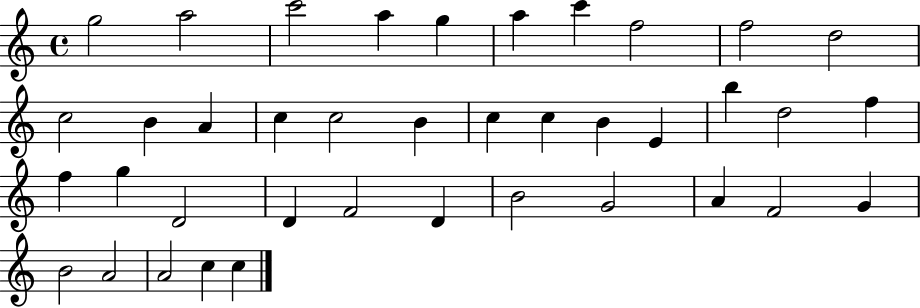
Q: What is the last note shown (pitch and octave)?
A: C5